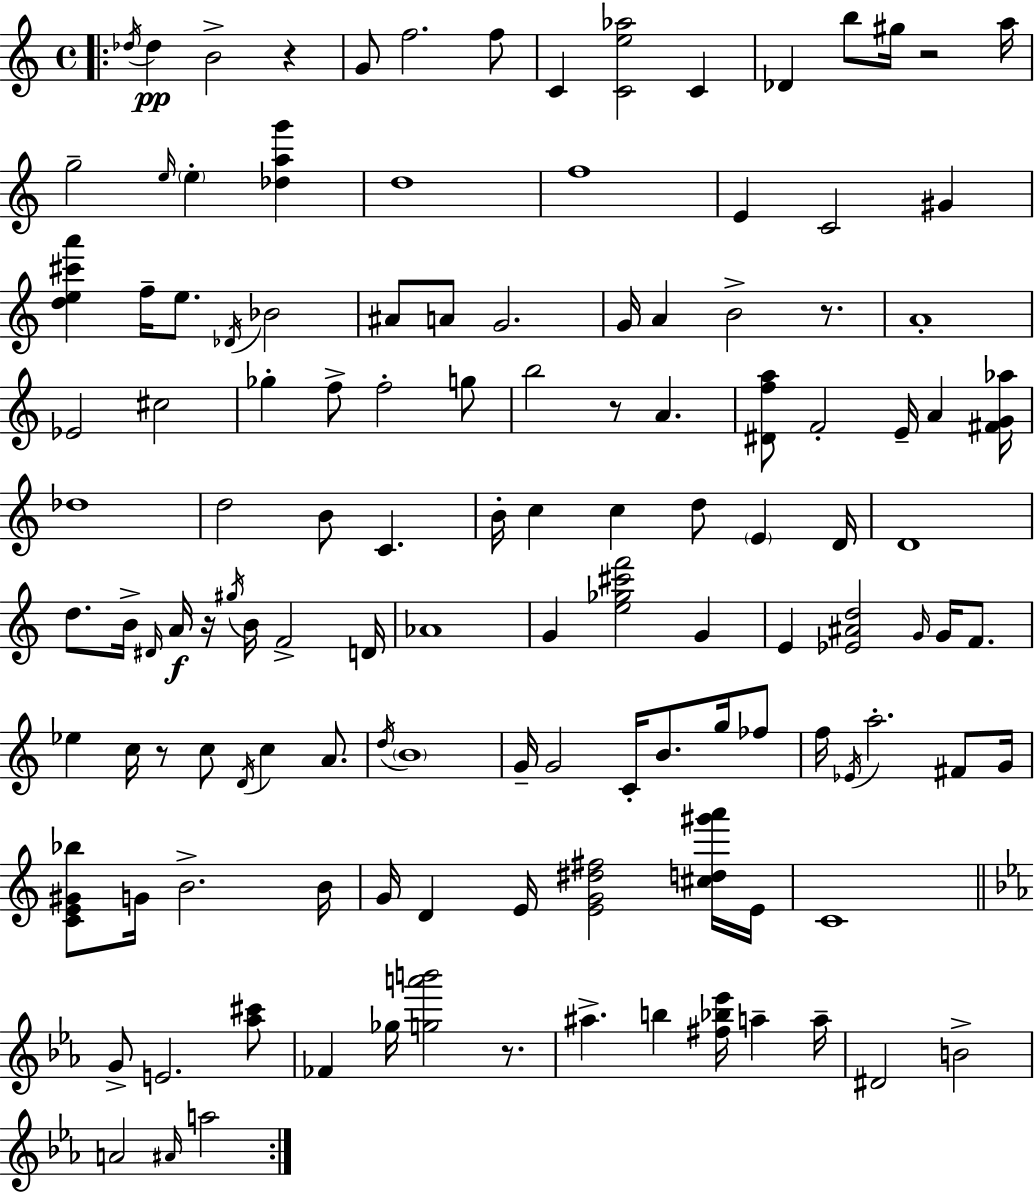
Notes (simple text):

{Db5/s} Db5/q B4/h R/q G4/e F5/h. F5/e C4/q [C4,E5,Ab5]/h C4/q Db4/q B5/e G#5/s R/h A5/s G5/h {E5/s} E5/q [Db5,A5,G6]/q D5/w F5/w E4/q C4/h G#4/q [D5,E5,C#6,A6]/q F5/s E5/e. {Db4/s} Bb4/h A#4/e A4/e G4/h. G4/s A4/q B4/h R/e. A4/w Eb4/h C#5/h Gb5/q F5/e F5/h G5/e B5/h R/e A4/q. [D#4,F5,A5]/e F4/h E4/s A4/q [F#4,G4,Ab5]/s Db5/w D5/h B4/e C4/q. B4/s C5/q C5/q D5/e E4/q D4/s D4/w D5/e. B4/s {D#4/s} A4/s R/s {G#5/s} B4/s F4/h D4/s Ab4/w G4/q [E5,Gb5,C#6,F6]/h G4/q E4/q [Eb4,A#4,D5]/h {G4/s} G4/s F4/e. Eb5/q C5/s R/e C5/e {D4/s} C5/q A4/e. {D5/s} B4/w G4/s G4/h C4/s B4/e. G5/s Fb5/e F5/s {Eb4/s} A5/h. F#4/e G4/s [C4,E4,G#4,Bb5]/e G4/s B4/h. B4/s G4/s D4/q E4/s [E4,G4,D#5,F#5]/h [C#5,D5,G#6,A6]/s E4/s C4/w G4/e E4/h. [Ab5,C#6]/e Fb4/q Gb5/s [G5,A6,B6]/h R/e. A#5/q. B5/q [F#5,Bb5,Eb6]/s A5/q A5/s D#4/h B4/h A4/h {A#4/s} A5/h